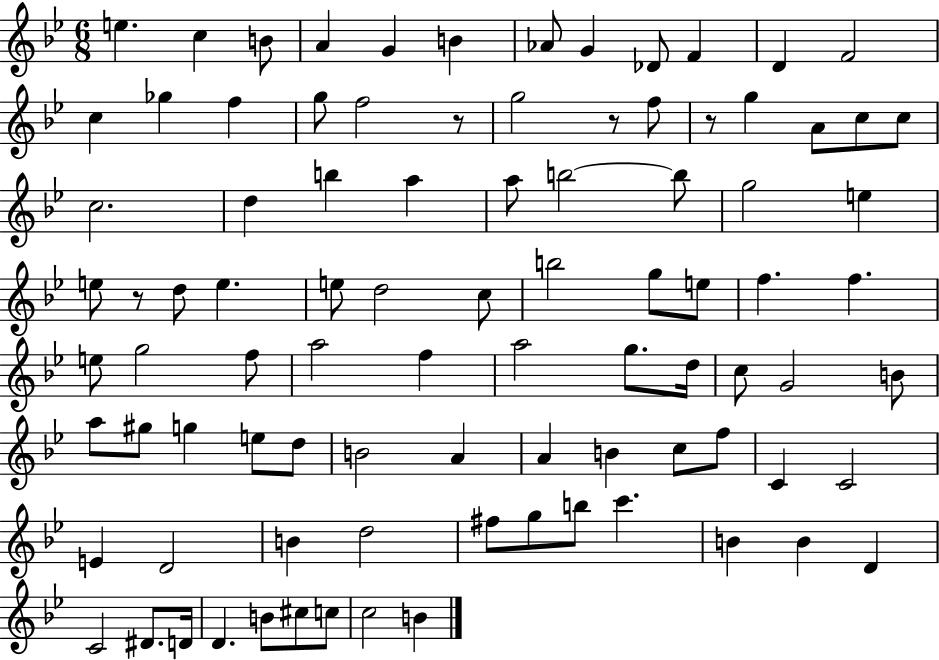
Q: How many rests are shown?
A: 4